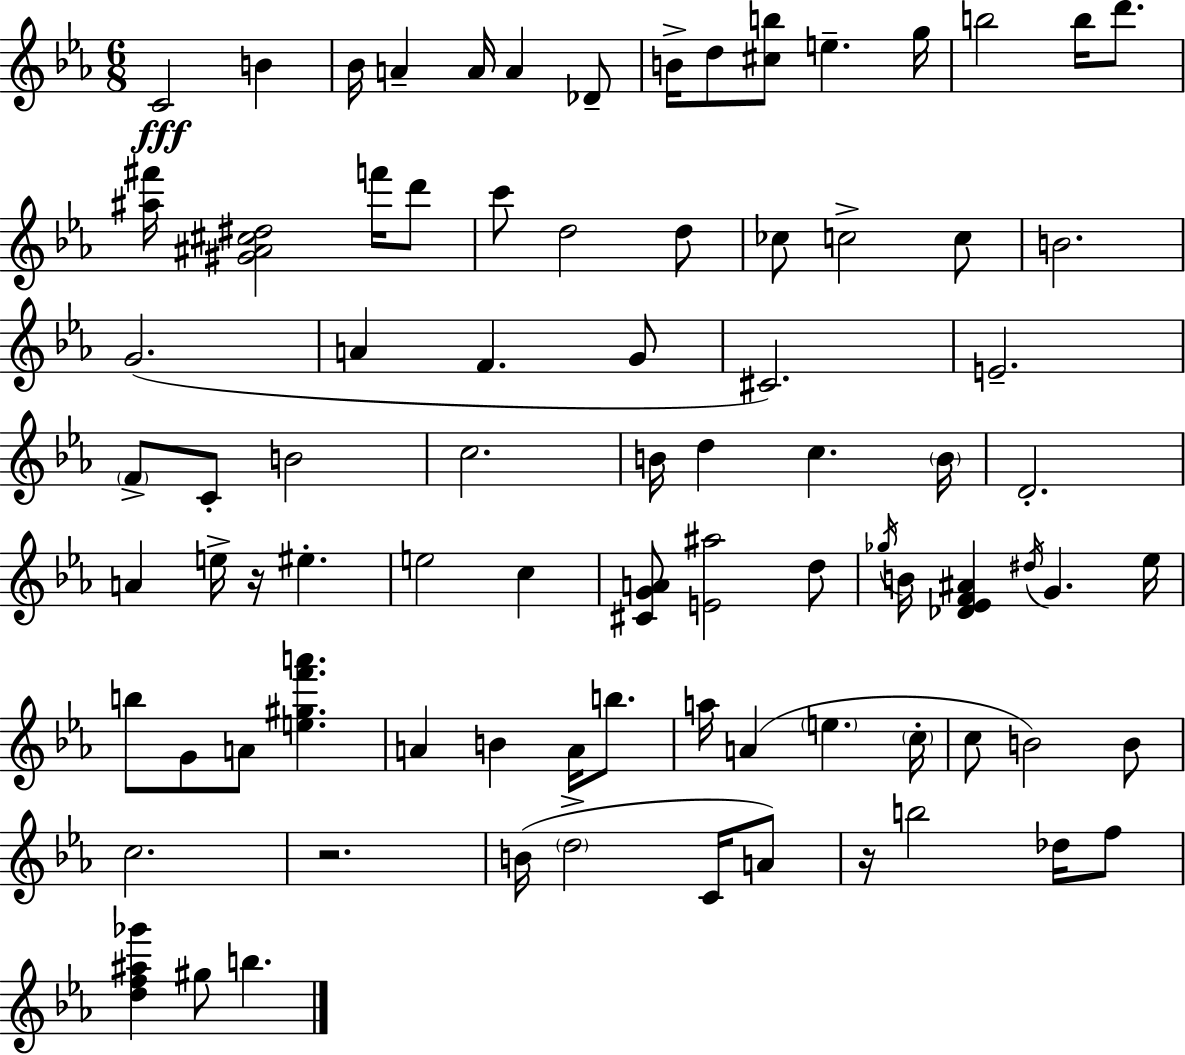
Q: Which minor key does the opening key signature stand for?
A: C minor